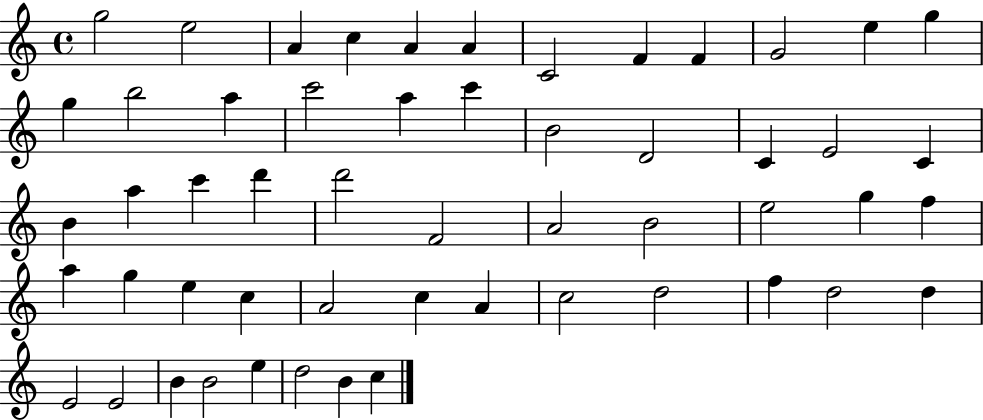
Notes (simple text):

G5/h E5/h A4/q C5/q A4/q A4/q C4/h F4/q F4/q G4/h E5/q G5/q G5/q B5/h A5/q C6/h A5/q C6/q B4/h D4/h C4/q E4/h C4/q B4/q A5/q C6/q D6/q D6/h F4/h A4/h B4/h E5/h G5/q F5/q A5/q G5/q E5/q C5/q A4/h C5/q A4/q C5/h D5/h F5/q D5/h D5/q E4/h E4/h B4/q B4/h E5/q D5/h B4/q C5/q